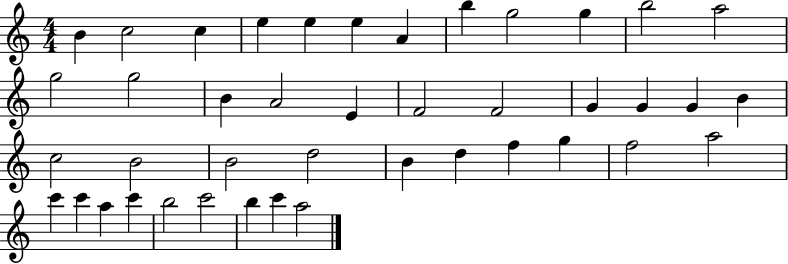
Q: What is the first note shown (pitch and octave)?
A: B4